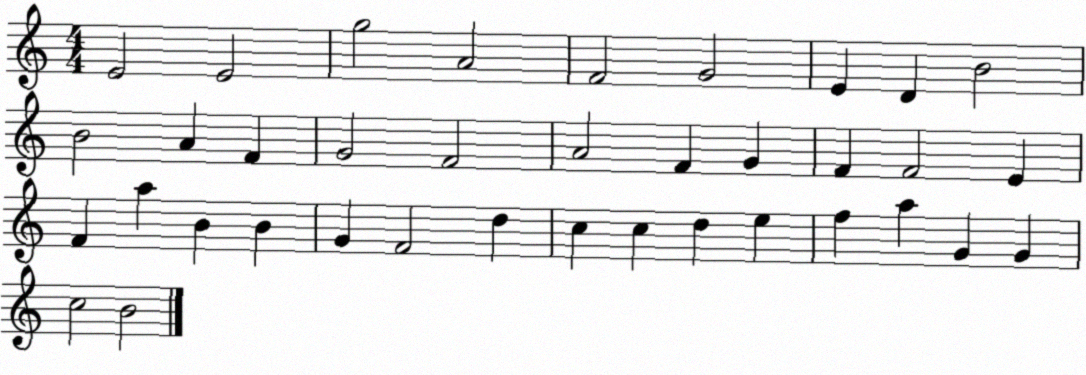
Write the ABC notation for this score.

X:1
T:
M:4/4
L:1/8
K:C
E4 E4 | g4 A4 | F4 G4 | E2 D2 B4 |
B4 A2 F2 | G4 F4 | A4 F2 G2 | F2 F4 E2 |
F2 a2 B2 B2 | G2 F4 d2 | c2 c2 d2 e2 | f2 a2 G2 G2 |
c4 B4 |]